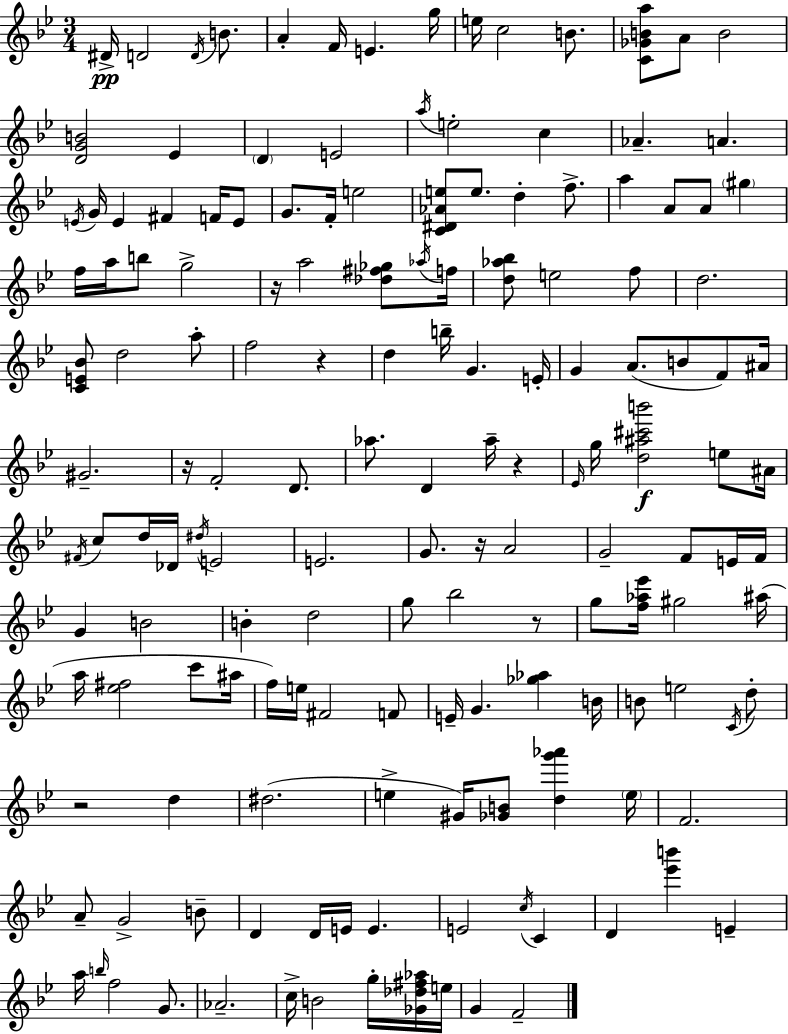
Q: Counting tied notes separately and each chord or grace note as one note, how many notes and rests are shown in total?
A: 155